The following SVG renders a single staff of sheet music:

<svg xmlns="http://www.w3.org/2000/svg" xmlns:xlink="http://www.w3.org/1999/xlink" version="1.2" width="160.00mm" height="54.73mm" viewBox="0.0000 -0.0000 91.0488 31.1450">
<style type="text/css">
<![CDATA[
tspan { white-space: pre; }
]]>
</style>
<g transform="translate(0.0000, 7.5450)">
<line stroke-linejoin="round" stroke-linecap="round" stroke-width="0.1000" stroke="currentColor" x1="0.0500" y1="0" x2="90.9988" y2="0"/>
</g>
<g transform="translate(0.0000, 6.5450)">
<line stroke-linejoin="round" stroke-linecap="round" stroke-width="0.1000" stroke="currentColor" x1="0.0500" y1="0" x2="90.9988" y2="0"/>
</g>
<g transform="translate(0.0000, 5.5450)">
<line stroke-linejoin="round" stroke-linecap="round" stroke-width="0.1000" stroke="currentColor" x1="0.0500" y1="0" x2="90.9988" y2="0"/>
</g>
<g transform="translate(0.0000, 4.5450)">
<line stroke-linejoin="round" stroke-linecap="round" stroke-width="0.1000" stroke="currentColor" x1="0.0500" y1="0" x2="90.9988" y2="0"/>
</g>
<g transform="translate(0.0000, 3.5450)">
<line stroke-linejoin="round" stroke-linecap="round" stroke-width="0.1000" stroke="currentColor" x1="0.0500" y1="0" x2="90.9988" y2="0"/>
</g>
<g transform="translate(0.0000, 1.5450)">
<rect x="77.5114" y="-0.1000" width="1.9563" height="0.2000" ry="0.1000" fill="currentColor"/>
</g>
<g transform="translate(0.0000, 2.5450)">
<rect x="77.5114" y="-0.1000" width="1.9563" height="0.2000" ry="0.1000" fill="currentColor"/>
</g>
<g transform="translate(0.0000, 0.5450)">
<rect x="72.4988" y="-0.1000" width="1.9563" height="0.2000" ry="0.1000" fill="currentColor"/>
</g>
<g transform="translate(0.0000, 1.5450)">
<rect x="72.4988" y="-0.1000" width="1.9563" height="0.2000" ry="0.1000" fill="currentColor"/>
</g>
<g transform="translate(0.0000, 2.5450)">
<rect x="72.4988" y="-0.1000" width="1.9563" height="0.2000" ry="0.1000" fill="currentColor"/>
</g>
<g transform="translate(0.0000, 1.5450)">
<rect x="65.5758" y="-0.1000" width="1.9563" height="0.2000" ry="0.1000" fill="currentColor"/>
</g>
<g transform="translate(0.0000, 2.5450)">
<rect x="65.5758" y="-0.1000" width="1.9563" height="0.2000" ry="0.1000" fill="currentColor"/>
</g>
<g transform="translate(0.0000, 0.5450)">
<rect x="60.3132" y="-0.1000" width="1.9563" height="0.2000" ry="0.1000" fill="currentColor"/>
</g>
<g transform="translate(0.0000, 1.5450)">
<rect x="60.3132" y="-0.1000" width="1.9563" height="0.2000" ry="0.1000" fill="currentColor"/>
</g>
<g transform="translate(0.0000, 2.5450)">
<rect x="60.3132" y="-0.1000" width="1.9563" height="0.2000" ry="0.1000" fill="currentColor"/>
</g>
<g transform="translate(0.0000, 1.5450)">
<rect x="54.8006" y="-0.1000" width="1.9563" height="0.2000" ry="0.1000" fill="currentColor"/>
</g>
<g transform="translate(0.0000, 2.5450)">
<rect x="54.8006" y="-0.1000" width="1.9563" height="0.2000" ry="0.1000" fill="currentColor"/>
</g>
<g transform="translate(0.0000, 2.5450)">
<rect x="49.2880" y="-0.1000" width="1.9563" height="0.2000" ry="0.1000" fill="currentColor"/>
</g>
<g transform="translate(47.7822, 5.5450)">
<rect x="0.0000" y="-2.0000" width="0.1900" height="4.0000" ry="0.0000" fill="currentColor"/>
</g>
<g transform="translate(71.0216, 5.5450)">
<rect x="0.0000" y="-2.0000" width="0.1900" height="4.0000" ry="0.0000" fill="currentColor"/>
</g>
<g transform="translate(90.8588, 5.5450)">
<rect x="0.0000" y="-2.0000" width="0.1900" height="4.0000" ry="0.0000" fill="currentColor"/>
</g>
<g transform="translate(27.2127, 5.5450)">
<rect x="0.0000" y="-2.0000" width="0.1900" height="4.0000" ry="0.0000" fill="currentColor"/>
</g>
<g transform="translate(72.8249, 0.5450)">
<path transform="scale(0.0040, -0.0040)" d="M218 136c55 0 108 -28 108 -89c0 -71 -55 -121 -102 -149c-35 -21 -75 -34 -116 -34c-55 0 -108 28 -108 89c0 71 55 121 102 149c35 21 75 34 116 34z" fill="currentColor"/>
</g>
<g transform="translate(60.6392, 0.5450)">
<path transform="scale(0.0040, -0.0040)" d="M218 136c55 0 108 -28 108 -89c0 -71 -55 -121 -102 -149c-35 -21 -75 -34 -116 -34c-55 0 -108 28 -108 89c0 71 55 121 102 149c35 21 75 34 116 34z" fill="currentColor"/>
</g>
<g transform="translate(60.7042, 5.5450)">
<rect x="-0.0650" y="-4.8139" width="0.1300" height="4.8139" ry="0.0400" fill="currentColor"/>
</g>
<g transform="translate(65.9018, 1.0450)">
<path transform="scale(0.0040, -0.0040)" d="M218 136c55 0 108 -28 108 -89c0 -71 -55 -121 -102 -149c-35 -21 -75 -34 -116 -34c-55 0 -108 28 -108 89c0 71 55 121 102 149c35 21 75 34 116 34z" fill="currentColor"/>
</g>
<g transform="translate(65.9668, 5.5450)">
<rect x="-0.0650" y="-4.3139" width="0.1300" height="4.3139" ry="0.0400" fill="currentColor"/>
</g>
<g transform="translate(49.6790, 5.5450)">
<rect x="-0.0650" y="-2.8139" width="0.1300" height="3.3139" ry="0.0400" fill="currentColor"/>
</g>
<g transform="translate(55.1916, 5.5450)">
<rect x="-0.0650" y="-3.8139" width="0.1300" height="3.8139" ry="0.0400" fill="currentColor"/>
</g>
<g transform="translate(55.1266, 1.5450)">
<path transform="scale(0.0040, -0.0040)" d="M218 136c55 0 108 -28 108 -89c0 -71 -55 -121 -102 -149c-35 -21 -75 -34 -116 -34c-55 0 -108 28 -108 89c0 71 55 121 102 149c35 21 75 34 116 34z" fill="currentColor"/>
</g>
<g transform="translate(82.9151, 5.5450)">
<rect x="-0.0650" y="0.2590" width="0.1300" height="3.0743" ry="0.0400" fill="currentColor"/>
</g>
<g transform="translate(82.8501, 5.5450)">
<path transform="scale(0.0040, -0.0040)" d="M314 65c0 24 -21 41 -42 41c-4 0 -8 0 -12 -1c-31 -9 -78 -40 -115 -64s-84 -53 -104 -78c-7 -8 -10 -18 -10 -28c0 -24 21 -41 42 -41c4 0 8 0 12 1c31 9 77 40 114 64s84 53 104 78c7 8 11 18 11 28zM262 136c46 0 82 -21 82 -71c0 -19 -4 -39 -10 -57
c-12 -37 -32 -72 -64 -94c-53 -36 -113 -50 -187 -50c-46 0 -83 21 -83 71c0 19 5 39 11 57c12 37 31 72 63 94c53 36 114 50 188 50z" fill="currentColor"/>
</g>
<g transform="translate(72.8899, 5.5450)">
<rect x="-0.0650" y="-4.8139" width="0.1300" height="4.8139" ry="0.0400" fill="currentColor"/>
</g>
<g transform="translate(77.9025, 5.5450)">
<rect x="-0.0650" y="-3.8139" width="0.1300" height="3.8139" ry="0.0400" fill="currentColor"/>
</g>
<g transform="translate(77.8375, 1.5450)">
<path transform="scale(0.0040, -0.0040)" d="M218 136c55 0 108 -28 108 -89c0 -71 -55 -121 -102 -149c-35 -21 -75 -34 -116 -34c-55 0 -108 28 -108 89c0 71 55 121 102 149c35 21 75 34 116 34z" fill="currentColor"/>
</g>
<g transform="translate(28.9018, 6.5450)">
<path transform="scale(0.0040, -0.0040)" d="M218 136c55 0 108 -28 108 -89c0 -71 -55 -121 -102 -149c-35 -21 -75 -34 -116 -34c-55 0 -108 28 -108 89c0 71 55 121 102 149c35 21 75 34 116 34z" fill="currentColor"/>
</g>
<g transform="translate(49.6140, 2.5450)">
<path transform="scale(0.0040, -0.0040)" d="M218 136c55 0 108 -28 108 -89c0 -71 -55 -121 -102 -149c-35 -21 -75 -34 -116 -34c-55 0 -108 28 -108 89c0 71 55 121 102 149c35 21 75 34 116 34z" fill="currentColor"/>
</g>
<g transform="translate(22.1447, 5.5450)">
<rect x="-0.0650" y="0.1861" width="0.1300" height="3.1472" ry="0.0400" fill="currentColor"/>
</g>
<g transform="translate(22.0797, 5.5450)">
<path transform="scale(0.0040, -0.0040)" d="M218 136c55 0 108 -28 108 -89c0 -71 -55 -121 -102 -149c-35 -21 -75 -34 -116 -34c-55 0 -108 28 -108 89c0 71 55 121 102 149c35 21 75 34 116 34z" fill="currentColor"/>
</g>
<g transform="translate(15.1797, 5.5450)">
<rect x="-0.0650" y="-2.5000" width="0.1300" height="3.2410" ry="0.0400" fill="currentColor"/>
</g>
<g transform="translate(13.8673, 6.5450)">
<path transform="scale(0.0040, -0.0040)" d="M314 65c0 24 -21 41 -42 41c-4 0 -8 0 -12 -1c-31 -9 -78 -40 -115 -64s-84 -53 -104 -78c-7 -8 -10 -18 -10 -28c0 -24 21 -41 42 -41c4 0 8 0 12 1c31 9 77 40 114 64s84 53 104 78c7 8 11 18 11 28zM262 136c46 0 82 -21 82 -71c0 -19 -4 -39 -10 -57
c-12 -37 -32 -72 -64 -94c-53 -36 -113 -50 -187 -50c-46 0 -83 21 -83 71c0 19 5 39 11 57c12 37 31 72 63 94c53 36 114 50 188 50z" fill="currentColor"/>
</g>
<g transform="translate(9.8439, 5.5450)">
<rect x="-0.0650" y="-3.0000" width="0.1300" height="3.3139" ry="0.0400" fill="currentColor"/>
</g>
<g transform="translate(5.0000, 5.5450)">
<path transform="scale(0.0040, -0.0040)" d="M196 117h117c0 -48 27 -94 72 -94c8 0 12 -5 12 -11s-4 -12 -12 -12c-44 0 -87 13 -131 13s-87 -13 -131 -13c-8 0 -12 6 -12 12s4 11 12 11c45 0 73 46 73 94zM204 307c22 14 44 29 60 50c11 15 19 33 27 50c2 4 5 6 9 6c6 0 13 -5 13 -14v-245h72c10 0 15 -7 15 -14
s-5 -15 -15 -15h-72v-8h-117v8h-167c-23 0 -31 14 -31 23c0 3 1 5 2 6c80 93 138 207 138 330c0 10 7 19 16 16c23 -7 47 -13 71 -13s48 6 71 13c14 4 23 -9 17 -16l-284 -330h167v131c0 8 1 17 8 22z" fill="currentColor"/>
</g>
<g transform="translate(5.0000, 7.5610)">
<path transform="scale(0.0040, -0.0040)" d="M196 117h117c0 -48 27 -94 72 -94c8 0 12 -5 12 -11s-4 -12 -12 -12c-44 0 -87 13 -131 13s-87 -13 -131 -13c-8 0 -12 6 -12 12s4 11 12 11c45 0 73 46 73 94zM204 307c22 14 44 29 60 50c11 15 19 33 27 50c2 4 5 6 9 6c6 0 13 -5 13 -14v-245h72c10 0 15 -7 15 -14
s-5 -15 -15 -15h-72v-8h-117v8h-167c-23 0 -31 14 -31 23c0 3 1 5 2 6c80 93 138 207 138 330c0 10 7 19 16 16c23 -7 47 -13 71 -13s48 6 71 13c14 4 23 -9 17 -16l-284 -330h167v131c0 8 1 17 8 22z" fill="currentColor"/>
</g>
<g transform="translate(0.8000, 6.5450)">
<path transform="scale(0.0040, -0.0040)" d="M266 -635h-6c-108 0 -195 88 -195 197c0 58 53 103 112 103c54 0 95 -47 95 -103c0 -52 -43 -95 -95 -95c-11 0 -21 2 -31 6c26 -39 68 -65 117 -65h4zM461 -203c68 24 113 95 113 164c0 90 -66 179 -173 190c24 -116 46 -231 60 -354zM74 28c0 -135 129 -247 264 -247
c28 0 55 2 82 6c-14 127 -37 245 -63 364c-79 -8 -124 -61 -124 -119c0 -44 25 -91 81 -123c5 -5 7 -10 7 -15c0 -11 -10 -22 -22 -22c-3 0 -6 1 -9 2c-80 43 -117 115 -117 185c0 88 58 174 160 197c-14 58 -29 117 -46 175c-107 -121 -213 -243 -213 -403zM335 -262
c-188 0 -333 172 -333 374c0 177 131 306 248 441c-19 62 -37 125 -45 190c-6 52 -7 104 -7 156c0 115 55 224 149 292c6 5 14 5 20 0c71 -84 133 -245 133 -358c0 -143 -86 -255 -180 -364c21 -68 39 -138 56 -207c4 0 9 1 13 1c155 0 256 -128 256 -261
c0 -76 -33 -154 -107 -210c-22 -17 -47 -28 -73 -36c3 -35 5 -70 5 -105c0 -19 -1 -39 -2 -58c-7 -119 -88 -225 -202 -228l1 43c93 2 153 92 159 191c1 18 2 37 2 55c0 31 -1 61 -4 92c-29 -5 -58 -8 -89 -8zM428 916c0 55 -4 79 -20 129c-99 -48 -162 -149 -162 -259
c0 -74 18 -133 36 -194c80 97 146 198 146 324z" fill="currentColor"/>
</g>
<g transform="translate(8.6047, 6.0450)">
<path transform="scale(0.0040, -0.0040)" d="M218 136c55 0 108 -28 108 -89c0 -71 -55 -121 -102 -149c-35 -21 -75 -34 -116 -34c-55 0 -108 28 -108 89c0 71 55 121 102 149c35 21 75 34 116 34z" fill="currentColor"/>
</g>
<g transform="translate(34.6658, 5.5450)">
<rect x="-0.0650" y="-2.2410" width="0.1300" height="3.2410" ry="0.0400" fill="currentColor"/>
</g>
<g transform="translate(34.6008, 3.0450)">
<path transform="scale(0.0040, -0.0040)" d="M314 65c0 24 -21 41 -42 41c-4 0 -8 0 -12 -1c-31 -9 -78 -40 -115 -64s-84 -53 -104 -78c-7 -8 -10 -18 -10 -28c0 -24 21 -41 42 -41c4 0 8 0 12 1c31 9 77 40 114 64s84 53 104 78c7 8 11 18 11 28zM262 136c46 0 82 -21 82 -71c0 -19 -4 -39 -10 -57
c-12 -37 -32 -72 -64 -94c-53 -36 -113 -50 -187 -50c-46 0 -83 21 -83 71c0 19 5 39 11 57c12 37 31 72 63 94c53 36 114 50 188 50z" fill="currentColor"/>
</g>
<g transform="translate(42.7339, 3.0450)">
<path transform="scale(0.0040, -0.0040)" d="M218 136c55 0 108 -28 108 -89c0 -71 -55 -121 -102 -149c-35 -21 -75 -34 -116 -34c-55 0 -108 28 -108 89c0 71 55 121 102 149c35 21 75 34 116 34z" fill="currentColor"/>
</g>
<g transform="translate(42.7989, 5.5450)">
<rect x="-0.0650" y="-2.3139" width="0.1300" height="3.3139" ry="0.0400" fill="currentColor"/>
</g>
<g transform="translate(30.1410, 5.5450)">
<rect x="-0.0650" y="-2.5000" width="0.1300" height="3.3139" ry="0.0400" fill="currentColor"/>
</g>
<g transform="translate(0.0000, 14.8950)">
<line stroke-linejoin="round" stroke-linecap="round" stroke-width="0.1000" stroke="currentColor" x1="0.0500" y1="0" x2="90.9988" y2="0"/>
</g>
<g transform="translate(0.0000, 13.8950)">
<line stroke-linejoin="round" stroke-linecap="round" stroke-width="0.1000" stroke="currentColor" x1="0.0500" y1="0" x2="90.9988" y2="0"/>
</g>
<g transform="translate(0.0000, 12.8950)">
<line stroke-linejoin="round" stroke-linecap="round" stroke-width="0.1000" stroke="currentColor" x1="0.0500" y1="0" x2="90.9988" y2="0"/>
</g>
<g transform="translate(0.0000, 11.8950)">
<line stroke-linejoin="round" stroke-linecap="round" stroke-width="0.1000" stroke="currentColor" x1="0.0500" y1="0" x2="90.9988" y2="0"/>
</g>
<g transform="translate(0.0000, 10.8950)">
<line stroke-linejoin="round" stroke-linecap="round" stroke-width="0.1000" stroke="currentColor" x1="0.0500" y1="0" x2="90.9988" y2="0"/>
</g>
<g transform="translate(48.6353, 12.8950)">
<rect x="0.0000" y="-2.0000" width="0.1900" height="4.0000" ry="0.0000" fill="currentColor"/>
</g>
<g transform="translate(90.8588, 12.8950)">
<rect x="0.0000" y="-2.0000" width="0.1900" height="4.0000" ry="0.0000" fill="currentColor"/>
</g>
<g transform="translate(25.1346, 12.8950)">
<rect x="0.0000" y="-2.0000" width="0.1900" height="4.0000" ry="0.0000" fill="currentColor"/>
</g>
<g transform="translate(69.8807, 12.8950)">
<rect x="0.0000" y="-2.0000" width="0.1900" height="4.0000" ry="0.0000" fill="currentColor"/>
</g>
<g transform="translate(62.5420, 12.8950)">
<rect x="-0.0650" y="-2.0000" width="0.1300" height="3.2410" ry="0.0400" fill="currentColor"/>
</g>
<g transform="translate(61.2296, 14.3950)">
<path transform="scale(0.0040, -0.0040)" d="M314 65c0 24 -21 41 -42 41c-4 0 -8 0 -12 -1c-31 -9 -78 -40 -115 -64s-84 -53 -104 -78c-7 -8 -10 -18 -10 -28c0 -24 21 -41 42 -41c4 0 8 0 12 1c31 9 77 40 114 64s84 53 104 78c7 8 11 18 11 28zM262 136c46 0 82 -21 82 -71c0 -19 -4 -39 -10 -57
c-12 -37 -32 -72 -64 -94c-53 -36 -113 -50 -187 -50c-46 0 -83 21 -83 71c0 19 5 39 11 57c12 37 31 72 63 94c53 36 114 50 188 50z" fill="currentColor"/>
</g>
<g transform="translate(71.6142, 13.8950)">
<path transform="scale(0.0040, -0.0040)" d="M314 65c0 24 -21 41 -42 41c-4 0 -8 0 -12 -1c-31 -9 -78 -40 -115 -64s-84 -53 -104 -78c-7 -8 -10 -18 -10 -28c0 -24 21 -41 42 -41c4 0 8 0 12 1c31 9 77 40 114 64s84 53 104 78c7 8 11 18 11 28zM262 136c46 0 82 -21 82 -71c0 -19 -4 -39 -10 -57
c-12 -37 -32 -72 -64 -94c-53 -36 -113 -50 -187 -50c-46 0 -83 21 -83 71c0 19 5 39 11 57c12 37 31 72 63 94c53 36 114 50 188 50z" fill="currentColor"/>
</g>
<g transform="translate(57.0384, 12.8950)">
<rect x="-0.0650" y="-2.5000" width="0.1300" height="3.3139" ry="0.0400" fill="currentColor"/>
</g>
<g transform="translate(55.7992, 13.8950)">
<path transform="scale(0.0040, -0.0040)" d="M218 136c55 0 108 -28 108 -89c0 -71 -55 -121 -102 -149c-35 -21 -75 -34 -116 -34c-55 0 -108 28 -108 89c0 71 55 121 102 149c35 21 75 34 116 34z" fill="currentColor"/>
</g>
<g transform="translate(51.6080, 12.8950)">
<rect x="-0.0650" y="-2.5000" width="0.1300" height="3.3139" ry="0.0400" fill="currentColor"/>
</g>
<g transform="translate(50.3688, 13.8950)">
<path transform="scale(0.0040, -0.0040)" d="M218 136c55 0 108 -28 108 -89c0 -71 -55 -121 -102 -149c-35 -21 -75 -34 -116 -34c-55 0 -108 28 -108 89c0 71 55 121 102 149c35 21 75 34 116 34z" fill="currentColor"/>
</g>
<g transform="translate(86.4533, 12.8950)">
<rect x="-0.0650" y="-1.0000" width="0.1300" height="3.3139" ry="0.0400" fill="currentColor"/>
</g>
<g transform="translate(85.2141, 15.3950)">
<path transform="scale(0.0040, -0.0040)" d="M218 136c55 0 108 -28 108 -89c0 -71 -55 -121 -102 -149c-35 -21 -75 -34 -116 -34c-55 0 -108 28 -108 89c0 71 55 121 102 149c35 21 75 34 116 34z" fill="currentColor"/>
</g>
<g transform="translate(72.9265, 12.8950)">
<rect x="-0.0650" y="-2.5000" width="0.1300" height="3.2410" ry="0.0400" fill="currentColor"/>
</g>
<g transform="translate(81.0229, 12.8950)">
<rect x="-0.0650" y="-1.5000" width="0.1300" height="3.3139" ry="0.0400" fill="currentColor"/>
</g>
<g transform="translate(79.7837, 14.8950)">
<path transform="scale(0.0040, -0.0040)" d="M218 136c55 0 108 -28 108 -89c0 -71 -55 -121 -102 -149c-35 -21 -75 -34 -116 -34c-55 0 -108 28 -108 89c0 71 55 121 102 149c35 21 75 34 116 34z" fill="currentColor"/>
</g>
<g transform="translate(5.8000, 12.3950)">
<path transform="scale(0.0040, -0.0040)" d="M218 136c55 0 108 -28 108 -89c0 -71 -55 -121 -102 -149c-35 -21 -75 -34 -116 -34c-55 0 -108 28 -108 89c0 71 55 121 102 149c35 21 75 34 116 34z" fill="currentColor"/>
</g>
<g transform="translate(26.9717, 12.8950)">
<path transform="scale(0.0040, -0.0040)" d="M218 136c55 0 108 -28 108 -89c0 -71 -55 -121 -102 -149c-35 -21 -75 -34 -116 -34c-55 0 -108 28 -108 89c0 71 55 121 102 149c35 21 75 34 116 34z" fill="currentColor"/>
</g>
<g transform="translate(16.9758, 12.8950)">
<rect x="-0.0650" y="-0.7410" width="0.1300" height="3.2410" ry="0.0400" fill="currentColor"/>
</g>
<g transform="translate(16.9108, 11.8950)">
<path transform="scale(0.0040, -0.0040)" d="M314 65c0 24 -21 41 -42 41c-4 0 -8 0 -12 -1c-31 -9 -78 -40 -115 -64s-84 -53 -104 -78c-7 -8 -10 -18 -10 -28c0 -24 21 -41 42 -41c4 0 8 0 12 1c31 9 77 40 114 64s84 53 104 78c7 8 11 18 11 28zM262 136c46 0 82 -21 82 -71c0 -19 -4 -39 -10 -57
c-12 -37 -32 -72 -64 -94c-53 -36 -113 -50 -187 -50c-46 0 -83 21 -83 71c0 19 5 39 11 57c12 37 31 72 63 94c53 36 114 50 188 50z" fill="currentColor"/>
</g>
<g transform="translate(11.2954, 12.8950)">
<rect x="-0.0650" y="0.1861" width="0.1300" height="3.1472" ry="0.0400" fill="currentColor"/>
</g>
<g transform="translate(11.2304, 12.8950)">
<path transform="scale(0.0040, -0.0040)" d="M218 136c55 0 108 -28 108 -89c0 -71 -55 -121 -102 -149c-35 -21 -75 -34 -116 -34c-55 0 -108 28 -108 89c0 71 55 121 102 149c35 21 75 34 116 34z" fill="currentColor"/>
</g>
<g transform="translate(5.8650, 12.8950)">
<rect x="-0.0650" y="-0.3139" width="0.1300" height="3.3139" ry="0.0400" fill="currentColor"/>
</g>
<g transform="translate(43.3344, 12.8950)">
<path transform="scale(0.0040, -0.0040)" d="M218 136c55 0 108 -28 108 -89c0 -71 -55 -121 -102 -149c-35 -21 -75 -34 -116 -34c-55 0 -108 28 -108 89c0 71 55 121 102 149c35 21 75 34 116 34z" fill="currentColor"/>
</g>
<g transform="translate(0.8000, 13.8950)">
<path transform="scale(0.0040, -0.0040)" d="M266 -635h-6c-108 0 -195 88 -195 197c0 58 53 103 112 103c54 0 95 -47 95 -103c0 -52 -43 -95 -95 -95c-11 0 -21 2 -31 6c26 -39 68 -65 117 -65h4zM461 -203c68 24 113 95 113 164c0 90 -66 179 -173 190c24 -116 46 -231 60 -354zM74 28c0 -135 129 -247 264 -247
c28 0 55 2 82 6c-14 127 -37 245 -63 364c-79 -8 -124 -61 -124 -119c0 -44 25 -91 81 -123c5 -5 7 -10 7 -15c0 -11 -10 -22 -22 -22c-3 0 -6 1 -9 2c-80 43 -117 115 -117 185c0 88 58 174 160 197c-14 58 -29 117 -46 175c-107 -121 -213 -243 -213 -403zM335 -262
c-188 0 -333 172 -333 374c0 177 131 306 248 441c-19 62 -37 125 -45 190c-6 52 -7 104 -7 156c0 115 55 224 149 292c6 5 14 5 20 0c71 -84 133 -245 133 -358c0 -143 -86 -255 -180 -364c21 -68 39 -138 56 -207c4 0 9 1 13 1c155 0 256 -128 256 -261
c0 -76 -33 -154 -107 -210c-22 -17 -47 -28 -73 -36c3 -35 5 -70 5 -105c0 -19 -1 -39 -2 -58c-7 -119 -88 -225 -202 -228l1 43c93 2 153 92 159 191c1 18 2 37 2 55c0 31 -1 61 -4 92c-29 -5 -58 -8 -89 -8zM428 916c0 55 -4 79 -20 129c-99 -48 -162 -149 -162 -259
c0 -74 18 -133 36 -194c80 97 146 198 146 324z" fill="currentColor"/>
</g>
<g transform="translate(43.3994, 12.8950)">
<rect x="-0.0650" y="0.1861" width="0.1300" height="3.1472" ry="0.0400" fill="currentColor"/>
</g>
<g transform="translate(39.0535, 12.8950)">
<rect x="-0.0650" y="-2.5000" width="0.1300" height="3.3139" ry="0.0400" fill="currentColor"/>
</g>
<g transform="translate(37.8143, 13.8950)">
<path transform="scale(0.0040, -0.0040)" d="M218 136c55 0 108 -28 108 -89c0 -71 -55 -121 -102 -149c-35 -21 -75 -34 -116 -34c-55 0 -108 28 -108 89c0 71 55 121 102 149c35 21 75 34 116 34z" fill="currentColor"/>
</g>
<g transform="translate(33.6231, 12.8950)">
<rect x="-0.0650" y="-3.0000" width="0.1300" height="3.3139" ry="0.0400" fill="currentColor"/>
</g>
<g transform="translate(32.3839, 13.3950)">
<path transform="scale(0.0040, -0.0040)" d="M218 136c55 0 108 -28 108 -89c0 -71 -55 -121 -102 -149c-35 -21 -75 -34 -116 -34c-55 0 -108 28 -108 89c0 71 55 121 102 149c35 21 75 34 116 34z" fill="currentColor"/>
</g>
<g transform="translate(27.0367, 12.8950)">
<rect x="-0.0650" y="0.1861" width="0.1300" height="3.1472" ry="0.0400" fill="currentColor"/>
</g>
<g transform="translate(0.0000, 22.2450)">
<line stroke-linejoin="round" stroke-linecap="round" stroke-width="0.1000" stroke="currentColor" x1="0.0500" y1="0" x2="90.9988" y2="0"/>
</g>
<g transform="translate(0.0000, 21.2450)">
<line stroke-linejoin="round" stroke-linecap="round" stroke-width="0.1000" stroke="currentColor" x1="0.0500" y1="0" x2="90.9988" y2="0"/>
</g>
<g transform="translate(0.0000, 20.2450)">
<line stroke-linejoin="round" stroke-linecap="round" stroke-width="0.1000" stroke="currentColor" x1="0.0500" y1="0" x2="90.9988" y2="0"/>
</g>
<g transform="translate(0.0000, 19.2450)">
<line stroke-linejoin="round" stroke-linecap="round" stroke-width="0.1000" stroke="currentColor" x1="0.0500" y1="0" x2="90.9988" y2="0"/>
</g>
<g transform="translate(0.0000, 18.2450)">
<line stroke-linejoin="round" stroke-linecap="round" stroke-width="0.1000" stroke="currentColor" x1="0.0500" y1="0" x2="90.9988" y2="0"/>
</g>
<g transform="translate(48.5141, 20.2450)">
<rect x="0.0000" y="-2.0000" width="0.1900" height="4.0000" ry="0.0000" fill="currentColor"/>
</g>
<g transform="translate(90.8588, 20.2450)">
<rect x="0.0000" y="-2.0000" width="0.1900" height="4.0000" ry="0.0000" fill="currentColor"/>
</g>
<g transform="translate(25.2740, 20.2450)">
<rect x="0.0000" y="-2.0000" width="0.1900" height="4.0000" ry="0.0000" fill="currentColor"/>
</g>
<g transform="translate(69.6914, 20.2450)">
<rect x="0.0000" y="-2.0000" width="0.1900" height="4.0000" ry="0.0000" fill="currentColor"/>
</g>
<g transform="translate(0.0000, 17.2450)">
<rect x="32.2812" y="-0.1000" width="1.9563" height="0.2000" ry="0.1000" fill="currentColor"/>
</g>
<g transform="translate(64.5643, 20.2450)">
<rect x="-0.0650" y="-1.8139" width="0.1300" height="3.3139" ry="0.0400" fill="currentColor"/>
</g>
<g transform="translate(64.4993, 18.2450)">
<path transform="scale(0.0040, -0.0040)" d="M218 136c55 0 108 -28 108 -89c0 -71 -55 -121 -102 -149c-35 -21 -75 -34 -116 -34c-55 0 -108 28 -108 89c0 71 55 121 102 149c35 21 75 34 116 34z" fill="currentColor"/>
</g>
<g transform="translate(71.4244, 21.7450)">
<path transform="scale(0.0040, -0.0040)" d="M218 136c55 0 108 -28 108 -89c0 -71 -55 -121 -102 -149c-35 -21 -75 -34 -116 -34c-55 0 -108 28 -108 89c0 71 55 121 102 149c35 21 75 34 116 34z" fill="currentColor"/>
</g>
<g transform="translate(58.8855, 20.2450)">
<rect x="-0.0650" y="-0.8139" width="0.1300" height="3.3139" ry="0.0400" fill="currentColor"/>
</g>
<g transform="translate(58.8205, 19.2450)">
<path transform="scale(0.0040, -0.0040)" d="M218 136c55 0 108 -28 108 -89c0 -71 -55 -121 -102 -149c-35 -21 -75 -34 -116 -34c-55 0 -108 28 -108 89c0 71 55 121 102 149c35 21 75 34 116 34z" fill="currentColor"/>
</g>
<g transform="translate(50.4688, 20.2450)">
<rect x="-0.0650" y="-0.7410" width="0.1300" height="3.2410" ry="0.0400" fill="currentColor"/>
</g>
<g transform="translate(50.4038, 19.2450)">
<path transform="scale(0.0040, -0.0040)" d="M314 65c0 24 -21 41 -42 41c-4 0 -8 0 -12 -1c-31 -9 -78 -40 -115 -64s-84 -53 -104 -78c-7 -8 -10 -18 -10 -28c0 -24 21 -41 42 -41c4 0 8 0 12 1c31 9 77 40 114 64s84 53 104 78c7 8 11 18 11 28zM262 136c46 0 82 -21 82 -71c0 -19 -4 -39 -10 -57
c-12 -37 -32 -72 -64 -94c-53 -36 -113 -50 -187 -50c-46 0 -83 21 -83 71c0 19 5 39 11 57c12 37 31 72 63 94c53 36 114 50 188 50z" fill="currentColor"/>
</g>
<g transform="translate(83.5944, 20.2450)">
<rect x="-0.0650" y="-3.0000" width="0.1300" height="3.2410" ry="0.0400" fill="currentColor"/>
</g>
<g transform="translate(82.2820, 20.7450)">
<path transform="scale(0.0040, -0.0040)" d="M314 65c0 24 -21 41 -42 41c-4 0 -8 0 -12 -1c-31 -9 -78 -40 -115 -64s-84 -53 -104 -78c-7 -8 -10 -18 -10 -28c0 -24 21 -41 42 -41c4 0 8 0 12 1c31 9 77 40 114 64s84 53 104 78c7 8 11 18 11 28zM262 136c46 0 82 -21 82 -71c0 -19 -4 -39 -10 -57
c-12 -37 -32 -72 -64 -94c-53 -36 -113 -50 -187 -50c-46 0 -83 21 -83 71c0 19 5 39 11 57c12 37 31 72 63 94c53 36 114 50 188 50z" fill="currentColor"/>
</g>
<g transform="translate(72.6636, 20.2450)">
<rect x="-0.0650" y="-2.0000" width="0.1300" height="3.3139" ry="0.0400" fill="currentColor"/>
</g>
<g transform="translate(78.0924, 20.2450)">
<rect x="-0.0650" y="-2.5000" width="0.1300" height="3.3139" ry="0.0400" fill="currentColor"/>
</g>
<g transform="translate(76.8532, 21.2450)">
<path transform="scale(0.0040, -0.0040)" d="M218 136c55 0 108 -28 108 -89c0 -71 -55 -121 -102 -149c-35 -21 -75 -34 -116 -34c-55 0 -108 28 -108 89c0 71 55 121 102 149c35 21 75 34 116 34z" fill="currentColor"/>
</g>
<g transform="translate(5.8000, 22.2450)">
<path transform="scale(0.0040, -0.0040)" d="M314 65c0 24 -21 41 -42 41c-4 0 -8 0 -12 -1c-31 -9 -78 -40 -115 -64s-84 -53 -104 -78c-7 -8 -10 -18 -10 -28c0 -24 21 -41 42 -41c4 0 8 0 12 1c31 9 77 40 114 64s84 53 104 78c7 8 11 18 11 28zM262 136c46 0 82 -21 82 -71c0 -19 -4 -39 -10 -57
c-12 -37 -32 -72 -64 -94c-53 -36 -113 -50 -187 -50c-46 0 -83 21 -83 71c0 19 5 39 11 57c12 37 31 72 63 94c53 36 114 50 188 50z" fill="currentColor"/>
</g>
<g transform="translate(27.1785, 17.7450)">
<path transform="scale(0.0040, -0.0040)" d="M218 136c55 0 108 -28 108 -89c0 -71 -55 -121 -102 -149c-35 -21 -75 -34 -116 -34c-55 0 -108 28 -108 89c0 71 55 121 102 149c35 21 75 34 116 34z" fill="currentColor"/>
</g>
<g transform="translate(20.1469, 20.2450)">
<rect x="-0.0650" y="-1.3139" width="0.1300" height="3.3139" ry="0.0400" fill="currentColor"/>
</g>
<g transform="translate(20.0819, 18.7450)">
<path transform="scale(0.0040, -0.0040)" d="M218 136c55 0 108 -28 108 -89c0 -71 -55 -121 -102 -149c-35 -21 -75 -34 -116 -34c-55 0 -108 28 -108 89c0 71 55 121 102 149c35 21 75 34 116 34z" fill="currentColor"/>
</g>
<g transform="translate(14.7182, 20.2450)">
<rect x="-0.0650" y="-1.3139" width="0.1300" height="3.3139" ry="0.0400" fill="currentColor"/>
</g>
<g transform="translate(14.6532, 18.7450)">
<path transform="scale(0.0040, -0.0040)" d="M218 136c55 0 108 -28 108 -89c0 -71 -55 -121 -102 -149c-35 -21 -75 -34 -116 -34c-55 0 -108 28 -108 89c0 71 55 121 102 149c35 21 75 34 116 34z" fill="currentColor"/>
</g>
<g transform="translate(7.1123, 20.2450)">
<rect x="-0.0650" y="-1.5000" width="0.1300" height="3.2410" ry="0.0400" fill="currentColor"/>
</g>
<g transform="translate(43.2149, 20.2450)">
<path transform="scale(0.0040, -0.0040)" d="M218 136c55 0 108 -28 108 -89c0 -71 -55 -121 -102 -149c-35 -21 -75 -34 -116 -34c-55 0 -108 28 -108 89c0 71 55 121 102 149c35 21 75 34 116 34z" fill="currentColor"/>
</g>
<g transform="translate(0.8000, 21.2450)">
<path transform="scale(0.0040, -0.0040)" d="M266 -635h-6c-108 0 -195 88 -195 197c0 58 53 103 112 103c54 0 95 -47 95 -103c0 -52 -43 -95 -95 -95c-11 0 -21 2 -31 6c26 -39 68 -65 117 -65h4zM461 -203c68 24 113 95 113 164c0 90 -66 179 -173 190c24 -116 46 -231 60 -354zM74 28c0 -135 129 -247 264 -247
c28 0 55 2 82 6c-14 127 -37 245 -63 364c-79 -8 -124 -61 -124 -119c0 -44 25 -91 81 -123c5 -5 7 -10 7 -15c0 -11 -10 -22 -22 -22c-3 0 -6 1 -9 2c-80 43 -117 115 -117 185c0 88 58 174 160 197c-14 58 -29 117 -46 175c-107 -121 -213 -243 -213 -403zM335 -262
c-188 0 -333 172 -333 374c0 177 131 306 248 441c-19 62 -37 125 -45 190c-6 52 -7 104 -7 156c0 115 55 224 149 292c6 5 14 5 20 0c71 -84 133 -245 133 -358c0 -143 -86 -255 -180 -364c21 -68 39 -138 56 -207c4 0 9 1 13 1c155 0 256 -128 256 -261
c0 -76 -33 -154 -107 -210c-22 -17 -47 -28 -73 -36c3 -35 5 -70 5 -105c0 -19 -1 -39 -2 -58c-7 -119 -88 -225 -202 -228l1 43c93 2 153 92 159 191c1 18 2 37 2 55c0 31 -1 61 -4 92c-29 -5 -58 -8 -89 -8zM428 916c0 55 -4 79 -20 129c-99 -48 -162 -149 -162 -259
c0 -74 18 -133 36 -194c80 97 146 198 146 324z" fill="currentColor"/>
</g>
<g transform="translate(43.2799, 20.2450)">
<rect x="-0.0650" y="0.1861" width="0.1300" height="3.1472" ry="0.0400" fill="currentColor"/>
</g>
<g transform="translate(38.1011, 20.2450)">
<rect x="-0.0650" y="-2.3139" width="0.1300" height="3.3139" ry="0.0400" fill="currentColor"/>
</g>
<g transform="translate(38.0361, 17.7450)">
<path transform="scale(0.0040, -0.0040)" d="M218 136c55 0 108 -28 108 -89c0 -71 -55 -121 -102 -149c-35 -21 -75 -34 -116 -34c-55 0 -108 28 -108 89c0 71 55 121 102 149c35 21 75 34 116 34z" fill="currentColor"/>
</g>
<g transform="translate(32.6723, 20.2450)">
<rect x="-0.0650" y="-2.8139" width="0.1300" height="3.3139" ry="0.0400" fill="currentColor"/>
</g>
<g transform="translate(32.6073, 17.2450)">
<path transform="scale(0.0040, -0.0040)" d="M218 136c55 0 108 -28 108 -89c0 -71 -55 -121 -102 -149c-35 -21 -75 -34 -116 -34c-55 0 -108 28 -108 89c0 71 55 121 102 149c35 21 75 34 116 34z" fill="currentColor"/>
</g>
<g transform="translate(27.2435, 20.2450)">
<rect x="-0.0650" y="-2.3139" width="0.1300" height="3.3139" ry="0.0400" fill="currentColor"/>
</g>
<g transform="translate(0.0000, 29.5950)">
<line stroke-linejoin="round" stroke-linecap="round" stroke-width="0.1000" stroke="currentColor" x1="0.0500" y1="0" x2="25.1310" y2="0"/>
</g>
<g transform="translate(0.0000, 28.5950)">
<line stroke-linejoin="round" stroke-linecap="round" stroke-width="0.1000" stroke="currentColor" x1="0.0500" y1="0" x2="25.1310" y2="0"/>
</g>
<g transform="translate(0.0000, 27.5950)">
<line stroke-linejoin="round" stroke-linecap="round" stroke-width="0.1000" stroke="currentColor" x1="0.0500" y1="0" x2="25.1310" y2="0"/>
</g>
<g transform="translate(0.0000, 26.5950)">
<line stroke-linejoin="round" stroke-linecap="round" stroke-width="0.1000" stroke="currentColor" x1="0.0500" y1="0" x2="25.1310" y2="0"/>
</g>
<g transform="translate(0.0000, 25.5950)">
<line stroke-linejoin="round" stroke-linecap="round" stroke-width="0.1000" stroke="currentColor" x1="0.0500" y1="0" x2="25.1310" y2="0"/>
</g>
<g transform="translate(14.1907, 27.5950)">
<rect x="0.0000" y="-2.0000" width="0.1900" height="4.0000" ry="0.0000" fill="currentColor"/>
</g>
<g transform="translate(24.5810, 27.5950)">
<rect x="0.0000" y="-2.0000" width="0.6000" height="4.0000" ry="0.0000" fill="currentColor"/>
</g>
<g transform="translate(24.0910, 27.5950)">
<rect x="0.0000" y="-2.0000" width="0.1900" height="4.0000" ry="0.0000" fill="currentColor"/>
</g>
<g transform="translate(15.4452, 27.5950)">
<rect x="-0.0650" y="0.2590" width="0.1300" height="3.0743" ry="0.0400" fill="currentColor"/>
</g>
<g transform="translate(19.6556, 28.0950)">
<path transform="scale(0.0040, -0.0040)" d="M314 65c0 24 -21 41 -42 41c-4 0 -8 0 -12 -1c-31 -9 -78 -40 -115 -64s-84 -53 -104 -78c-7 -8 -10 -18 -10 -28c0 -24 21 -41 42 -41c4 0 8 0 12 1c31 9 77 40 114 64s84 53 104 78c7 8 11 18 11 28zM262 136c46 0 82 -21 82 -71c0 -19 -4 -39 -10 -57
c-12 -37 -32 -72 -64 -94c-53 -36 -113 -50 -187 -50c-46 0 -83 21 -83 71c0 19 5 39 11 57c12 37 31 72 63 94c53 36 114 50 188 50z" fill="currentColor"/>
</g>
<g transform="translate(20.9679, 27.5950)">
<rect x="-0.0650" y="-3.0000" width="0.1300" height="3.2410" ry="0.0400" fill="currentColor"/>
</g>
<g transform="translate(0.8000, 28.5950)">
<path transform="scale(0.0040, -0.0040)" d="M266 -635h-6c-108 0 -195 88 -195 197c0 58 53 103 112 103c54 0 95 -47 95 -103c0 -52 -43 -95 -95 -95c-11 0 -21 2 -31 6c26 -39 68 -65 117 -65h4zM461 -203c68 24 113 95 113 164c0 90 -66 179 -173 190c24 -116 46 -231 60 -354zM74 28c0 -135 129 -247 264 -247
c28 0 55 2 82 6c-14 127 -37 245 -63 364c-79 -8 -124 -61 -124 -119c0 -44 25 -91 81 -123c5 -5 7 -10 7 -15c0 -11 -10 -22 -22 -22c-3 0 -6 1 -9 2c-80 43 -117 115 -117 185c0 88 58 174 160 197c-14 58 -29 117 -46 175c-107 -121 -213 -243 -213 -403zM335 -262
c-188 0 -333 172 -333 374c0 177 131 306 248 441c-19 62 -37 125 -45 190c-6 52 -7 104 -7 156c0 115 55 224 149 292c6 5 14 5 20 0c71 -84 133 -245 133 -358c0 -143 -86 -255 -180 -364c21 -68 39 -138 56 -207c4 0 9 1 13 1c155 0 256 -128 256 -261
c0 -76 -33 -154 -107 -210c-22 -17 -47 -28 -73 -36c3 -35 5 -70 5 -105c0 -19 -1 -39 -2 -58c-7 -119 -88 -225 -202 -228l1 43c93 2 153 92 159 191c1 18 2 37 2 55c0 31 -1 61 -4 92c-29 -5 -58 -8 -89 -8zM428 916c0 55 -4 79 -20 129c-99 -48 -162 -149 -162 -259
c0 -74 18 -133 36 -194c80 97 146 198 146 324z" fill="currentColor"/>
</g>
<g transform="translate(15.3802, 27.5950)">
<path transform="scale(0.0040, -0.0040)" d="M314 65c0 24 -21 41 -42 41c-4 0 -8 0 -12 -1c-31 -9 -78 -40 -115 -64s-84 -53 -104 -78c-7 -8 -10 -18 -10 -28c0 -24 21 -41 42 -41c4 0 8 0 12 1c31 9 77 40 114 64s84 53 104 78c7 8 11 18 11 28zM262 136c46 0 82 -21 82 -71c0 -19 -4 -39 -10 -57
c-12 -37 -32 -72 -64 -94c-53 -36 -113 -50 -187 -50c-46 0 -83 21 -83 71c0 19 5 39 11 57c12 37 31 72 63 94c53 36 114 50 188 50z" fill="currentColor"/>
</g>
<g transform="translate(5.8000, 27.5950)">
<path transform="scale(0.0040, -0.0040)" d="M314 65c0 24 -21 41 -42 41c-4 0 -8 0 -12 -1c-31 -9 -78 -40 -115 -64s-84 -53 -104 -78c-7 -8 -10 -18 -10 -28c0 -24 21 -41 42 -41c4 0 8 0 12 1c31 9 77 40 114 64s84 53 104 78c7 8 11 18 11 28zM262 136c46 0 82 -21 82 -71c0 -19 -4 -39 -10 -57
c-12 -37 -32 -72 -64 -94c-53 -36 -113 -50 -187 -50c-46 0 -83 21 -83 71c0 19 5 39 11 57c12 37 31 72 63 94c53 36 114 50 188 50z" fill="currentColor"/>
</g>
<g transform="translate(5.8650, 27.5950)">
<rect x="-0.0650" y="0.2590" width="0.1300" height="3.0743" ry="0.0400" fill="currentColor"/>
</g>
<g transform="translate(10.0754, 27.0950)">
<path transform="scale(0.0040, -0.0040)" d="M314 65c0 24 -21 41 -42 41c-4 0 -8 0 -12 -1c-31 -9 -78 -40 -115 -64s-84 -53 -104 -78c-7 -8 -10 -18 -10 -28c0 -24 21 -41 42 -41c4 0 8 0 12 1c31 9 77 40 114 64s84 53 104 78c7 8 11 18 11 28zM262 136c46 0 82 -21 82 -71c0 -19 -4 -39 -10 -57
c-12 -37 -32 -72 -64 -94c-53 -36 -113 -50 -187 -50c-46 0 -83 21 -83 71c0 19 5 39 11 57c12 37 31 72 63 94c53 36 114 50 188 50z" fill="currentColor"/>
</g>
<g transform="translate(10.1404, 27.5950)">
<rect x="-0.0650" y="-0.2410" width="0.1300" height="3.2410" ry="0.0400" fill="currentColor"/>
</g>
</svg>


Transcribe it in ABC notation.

X:1
T:
M:4/4
L:1/8
K:C
A2 G4 B2 | G2 g4 g2 | a2 c'2 e'2 d'2 | e'2 c'2 B4 |
c2 B2 d4 | B2 A2 G2 B2 | G2 G2 F4 | G4 E2 D2 |
E4 e2 e2 | g2 a2 g2 B2 | d4 d2 f2 | F2 G2 A4 |
B4 c4 | B4 A4 |]